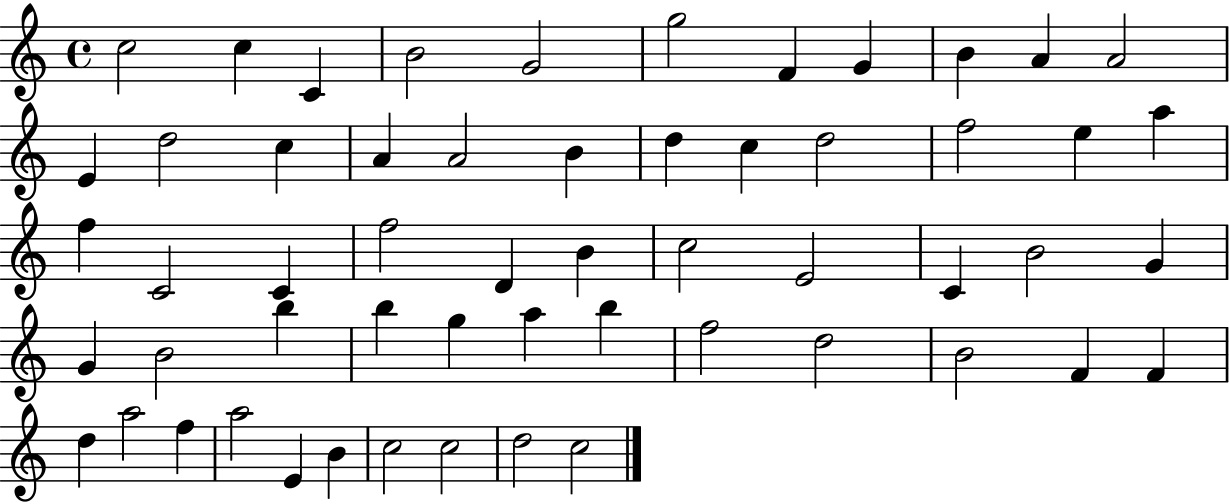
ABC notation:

X:1
T:
M:C
L:1/8
K:C
c4 c2 C2 | B4 G4 | g4 F2 G2 | B2 A2 A4 |
E2 d4 c2 | A2 A4 B2 | d2 c2 d4 | f4 e2 a2 |
f2 C4 C2 | f4 D2 B2 | c4 E4 | C2 B4 G2 |
G2 B4 b2 | b2 g2 a2 b2 | f4 d4 | B4 F2 F2 |
d2 a4 f2 | a4 E2 B2 | c4 c4 | d4 c4 |]